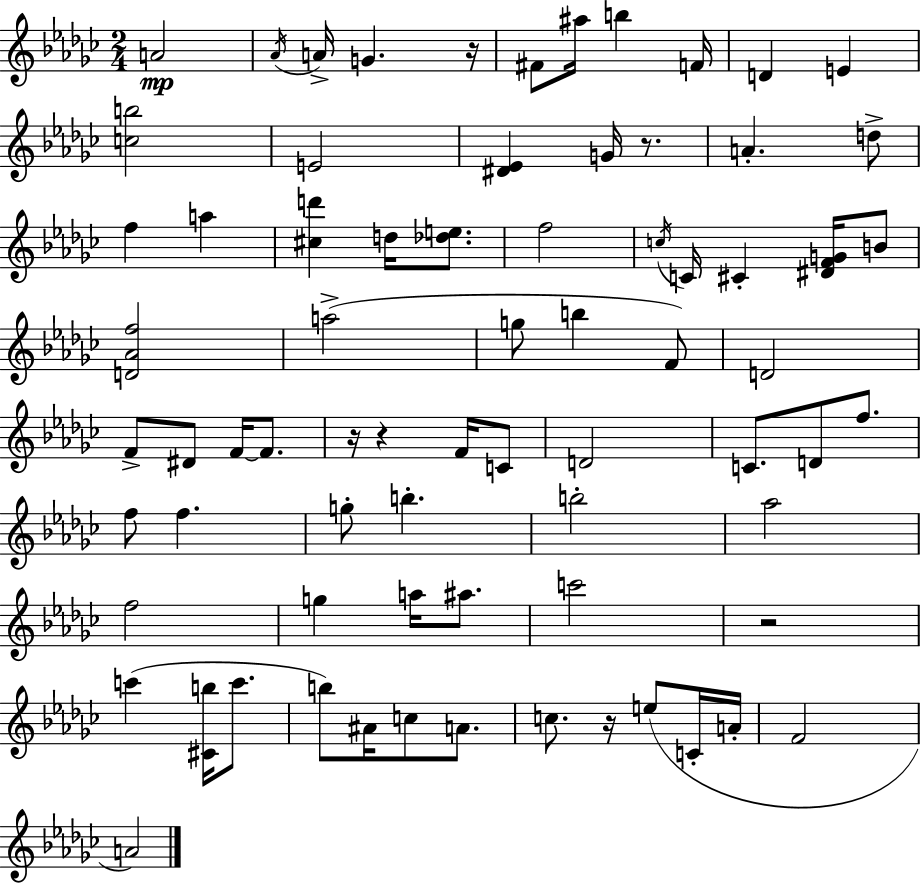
A4/h {Ab4/s} A4/s G4/q. R/s F#4/e A#5/s B5/q F4/s D4/q E4/q [C5,B5]/h E4/h [D#4,Eb4]/q G4/s R/e. A4/q. D5/e F5/q A5/q [C#5,D6]/q D5/s [Db5,E5]/e. F5/h {C5/s} C4/s C#4/q [D#4,F4,G4]/s B4/e [D4,Ab4,F5]/h A5/h G5/e B5/q F4/e D4/h F4/e D#4/e F4/s F4/e. R/s R/q F4/s C4/e D4/h C4/e. D4/e F5/e. F5/e F5/q. G5/e B5/q. B5/h Ab5/h F5/h G5/q A5/s A#5/e. C6/h R/h C6/q [C#4,B5]/s C6/e. B5/e A#4/s C5/e A4/e. C5/e. R/s E5/e C4/s A4/s F4/h A4/h